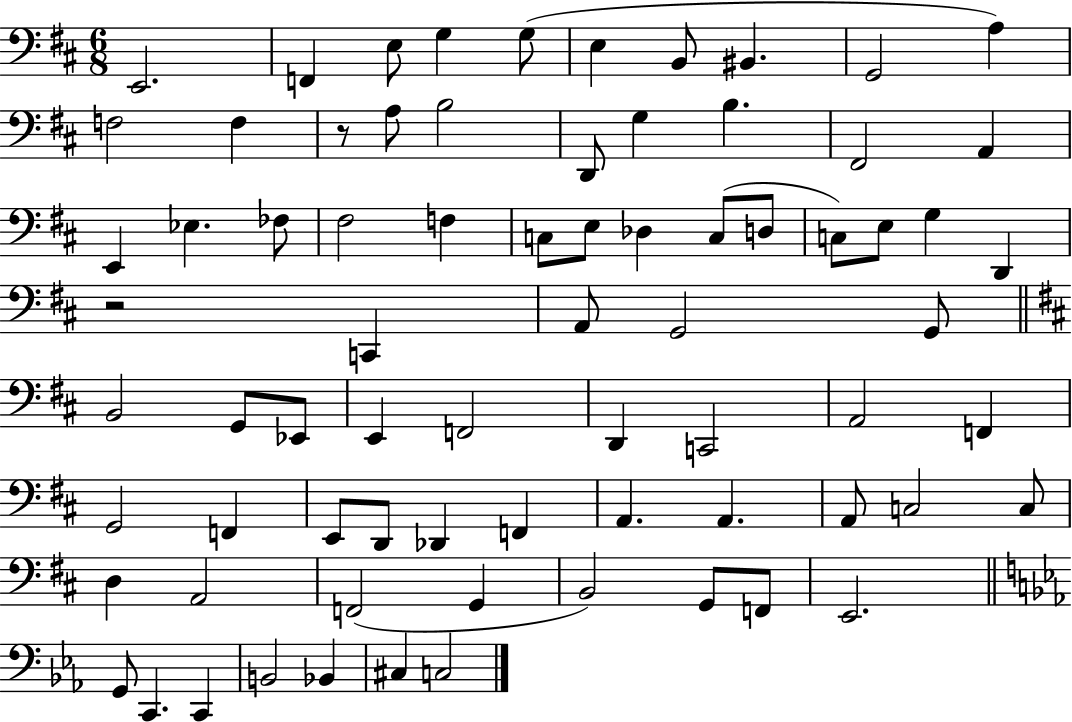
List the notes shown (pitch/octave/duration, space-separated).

E2/h. F2/q E3/e G3/q G3/e E3/q B2/e B#2/q. G2/h A3/q F3/h F3/q R/e A3/e B3/h D2/e G3/q B3/q. F#2/h A2/q E2/q Eb3/q. Fb3/e F#3/h F3/q C3/e E3/e Db3/q C3/e D3/e C3/e E3/e G3/q D2/q R/h C2/q A2/e G2/h G2/e B2/h G2/e Eb2/e E2/q F2/h D2/q C2/h A2/h F2/q G2/h F2/q E2/e D2/e Db2/q F2/q A2/q. A2/q. A2/e C3/h C3/e D3/q A2/h F2/h G2/q B2/h G2/e F2/e E2/h. G2/e C2/q. C2/q B2/h Bb2/q C#3/q C3/h